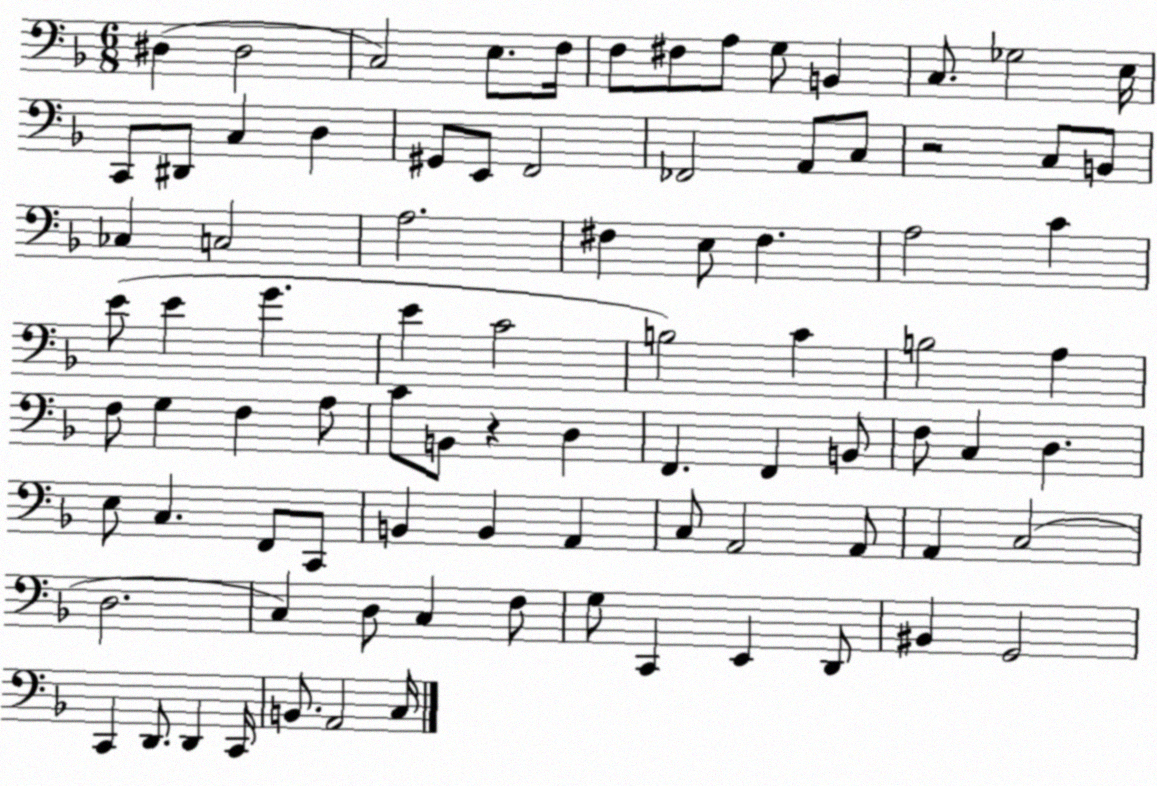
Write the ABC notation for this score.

X:1
T:
M:6/8
L:1/8
K:F clef=bass
(^D,2 ^D,4 | C,4) E,3/2 F,/2 | F, ^F, A, G, =B,,2 | C,3/2 _G,4 E,/2 |
C,, ^D,, C,2 =D,2 | ^G,, E,, F,,4 | _F,,4 A,, C, | z4 C, =B,, |
_C,2 =C,4 | A,6 | ^F,2 E, ^F,3 | A,4 C2 |
(E E2 G3 | E2 C4 | =B,4) C2 | =B,4 A,2 |
F, G,2 F,2 A, | C =B,, z2 D,2 | F,,3 F,,2 =B,, | F, C,2 D,3 |
E, C,3 F,, C,, | =B,,2 =B,,2 A,,2 | C, A,,4 A,, | A,,2 (C,4 |
D,6 | C,2) D, C,2 F, | G, C,,2 E,,2 D,, | ^B,,2 G,,4 |
C,,2 D,,3/2 D,,2 C,,/2 | =B,,3/2 A,,4 C,/2 |]